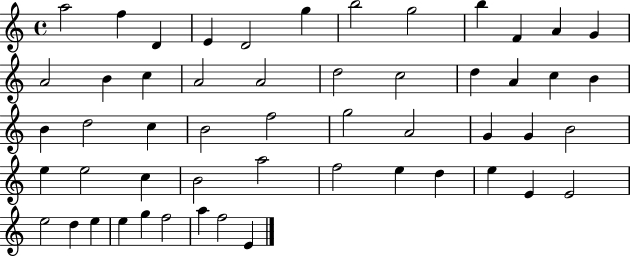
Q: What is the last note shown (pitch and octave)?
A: E4